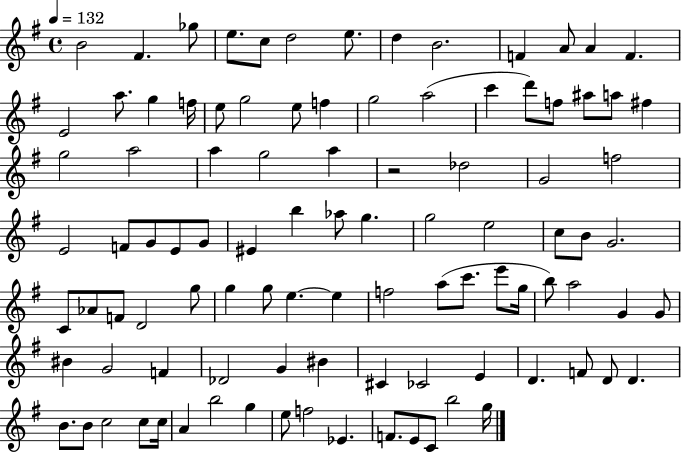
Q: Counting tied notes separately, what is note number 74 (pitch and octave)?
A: G4